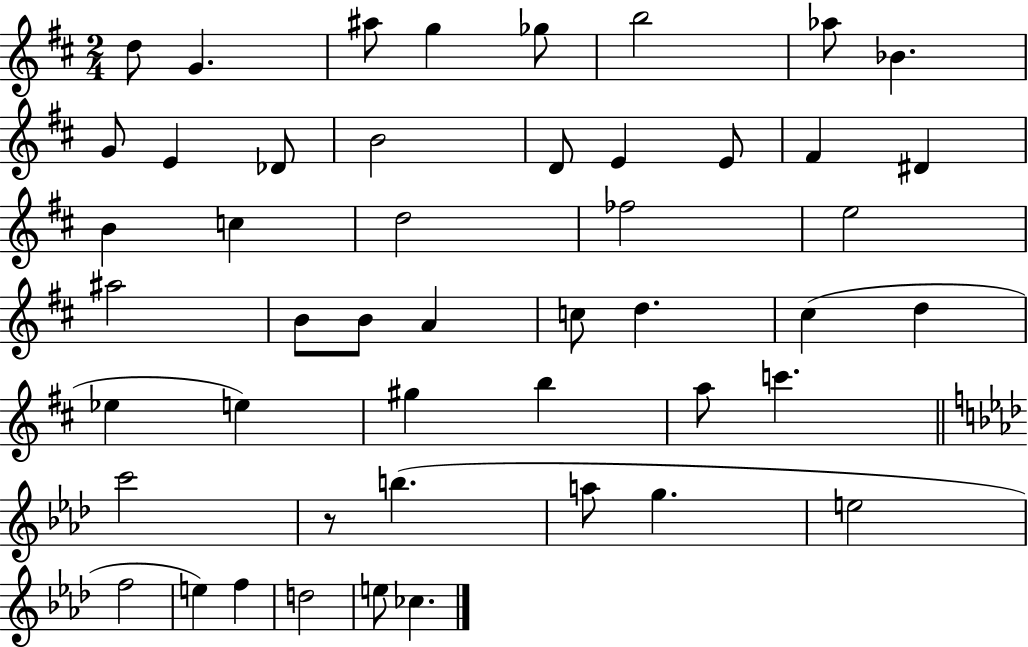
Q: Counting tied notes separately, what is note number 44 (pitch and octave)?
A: F5